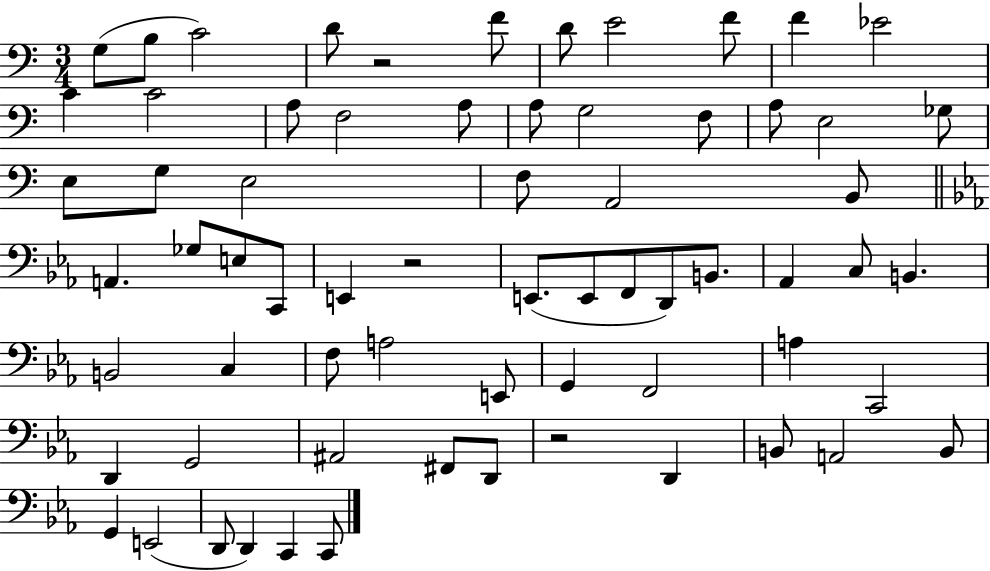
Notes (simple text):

G3/e B3/e C4/h D4/e R/h F4/e D4/e E4/h F4/e F4/q Eb4/h C4/q C4/h A3/e F3/h A3/e A3/e G3/h F3/e A3/e E3/h Gb3/e E3/e G3/e E3/h F3/e A2/h B2/e A2/q. Gb3/e E3/e C2/e E2/q R/h E2/e. E2/e F2/e D2/e B2/e. Ab2/q C3/e B2/q. B2/h C3/q F3/e A3/h E2/e G2/q F2/h A3/q C2/h D2/q G2/h A#2/h F#2/e D2/e R/h D2/q B2/e A2/h B2/e G2/q E2/h D2/e D2/q C2/q C2/e